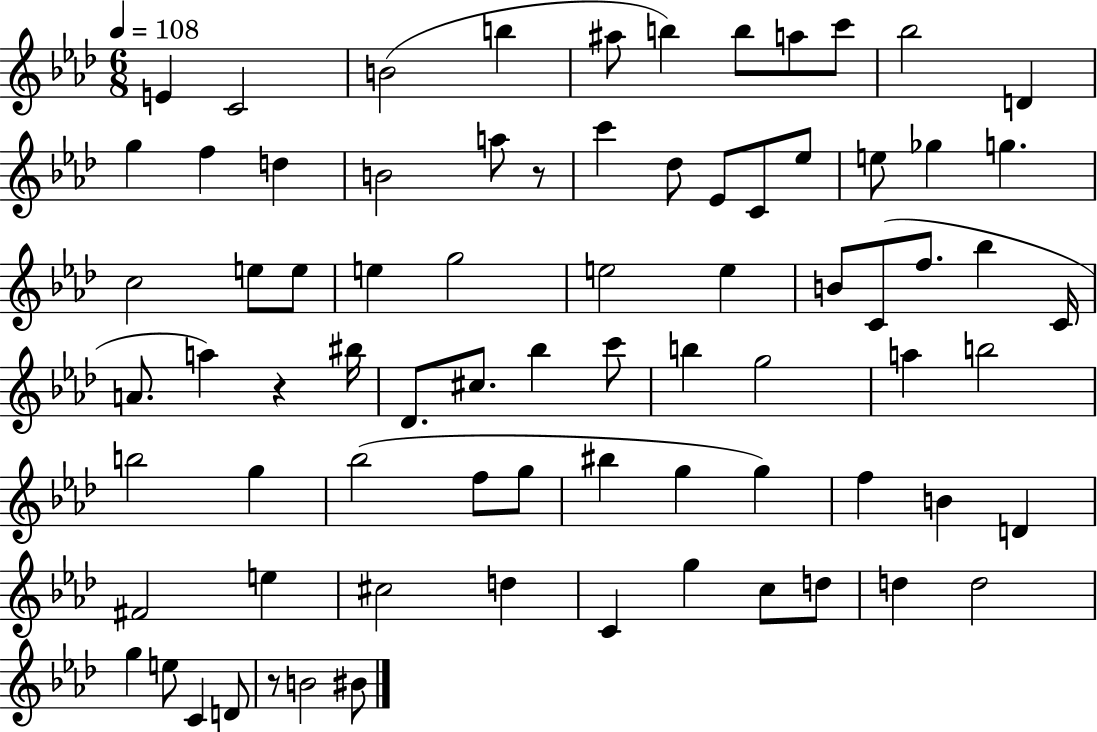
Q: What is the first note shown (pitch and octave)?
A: E4